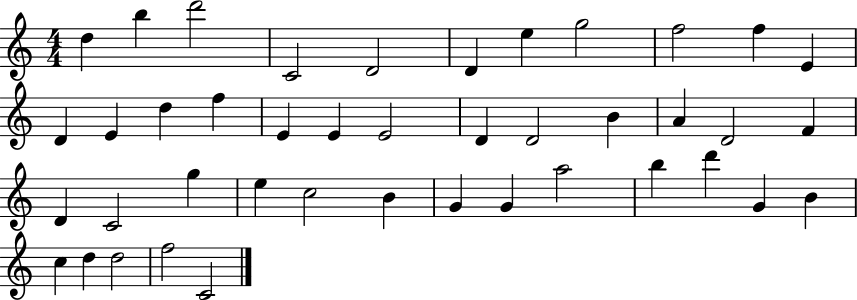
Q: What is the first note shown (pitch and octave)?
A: D5